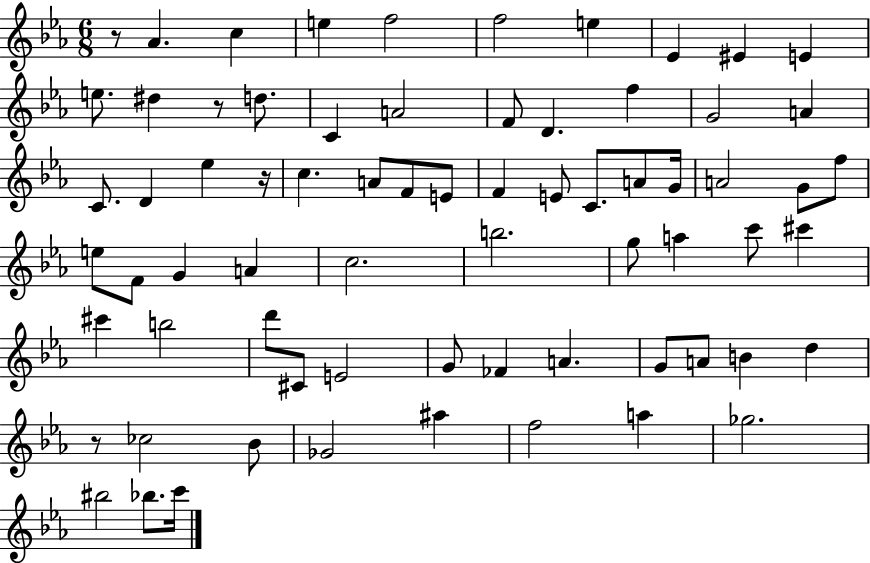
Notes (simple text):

R/e Ab4/q. C5/q E5/q F5/h F5/h E5/q Eb4/q E#4/q E4/q E5/e. D#5/q R/e D5/e. C4/q A4/h F4/e D4/q. F5/q G4/h A4/q C4/e. D4/q Eb5/q R/s C5/q. A4/e F4/e E4/e F4/q E4/e C4/e. A4/e G4/s A4/h G4/e F5/e E5/e F4/e G4/q A4/q C5/h. B5/h. G5/e A5/q C6/e C#6/q C#6/q B5/h D6/e C#4/e E4/h G4/e Fb4/q A4/q. G4/e A4/e B4/q D5/q R/e Cb5/h Bb4/e Gb4/h A#5/q F5/h A5/q Gb5/h. B#5/h Bb5/e. C6/s